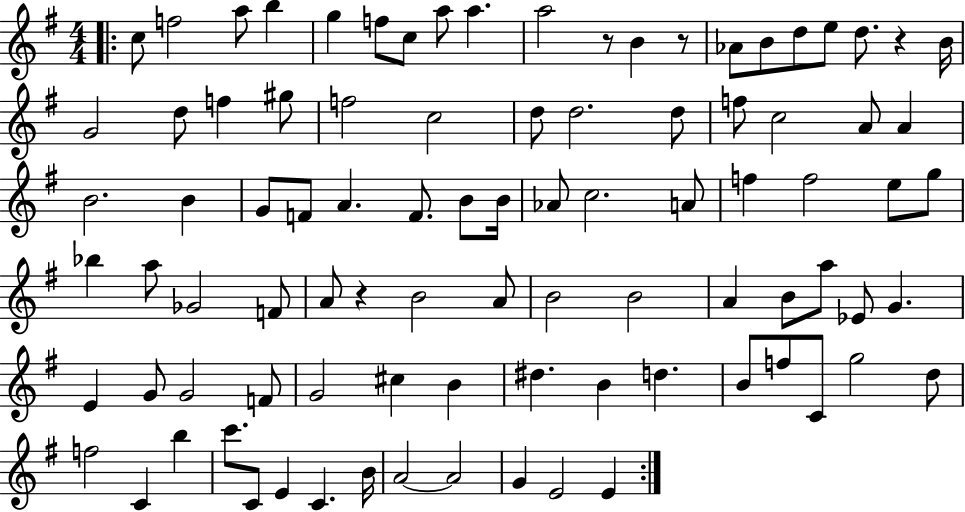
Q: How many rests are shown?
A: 4